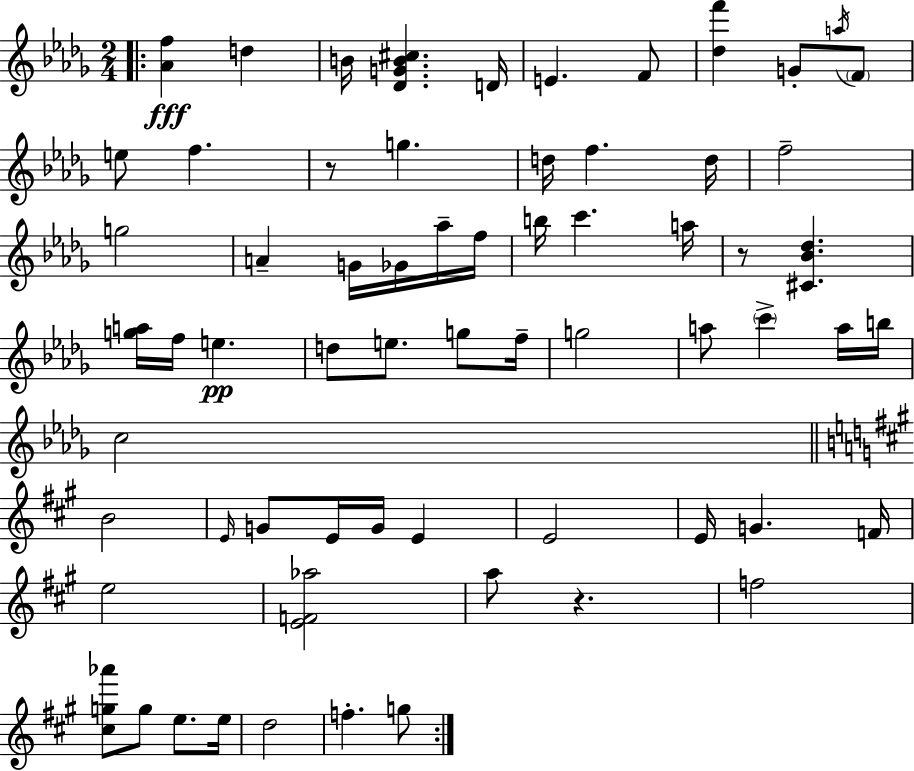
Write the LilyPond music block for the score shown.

{
  \clef treble
  \numericTimeSignature
  \time 2/4
  \key bes \minor
  \repeat volta 2 { \bar ".|:" <aes' f''>4\fff d''4 | b'16 <des' g' b' cis''>4. d'16 | e'4. f'8 | <des'' f'''>4 g'8-. \acciaccatura { a''16 } \parenthesize f'8 | \break e''8 f''4. | r8 g''4. | d''16 f''4. d''16 | f''2-- | \break g''2 | a'4-- g'16 ges'16 aes''16-- f''16 | b''16 c'''4. a''16 | r8 <cis' bes' des''>4. | \break <g'' a''>16 f''16 e''4.\pp | d''8 e''8. g''8 f''16-- | g''2 | a''8 \parenthesize c'''4-> a''16 b''16 | \break c''2 | \bar "||" \break \key a \major b'2 | \grace { e'16 } g'8 e'16 g'16 e'4 | e'2 | e'16 g'4. f'16 | \break e''2 | <e' f' aes''>2 | a''8 r4. | f''2 | \break <cis'' g'' aes'''>8 g''8 e''8. e''16 | d''2 | f''4.-. g''8 | }
}